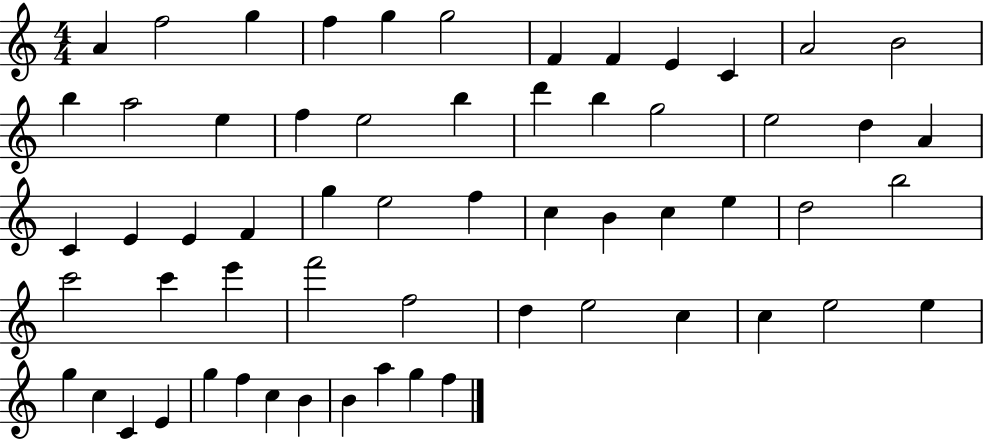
X:1
T:
M:4/4
L:1/8
K:C
A2 f4 g2 | f2 g2 g4 | F2 F2 E2 C2 | A4 B4 |
b2 a4 e2 | f2 e4 b2 | d'2 b2 g4 | e4 d2 A2 |
C2 E2 E2 F2 | g2 e4 f2 | c2 B2 c2 e2 | d4 b4 |
c'4 c'2 e'2 | f'4 f4 | d2 e4 c2 | c2 e4 e2 |
g2 c2 C2 E2 | g2 f2 c2 B2 | B2 a2 g2 f2 |]